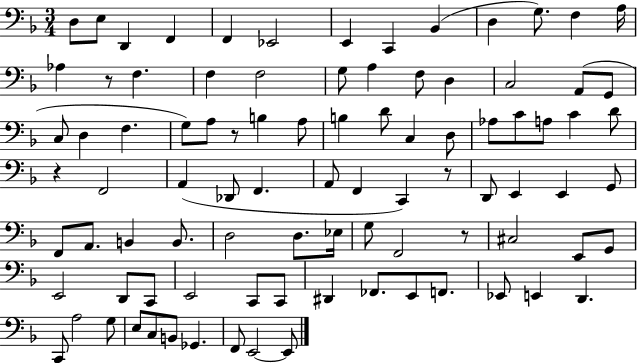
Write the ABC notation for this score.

X:1
T:
M:3/4
L:1/8
K:F clef=bass
D, E, D,,2 F,,2 | F,,2 _E,,4 | E,,2 C,,2 (B,,2 | D,2 G,3/2) F,2 A,/2 |
_A,2 z F,3 | F,2 F,4 | G, A,2 F, D,2 | C,4 (A,, G,, |
C, D,2 F,3 | G,) A, z =B,2 A, | =B,2 D C,2 D, | _A, C =A, C2 D |
z2 F,,4 | (A,,2 _D,, F,,3 | A,, F,,2 C,,2) z | D,, E,,2 E,,2 G,, |
F,, A,,3/2 =B,,2 =B,,3/2 | D,4 D,3/2 _E,/2 | G, F,,4 z | ^C,4 E,, G,, |
E,,4 D,, C,, | E,,4 C,, C,, | ^D,,2 _F,,3/2 E,, =F,,3/2 | _E,, =E,,2 D,,3 |
C,, A,4 G, | E, C, =B,, _G,,3 | F,, E,,4- E,, |]